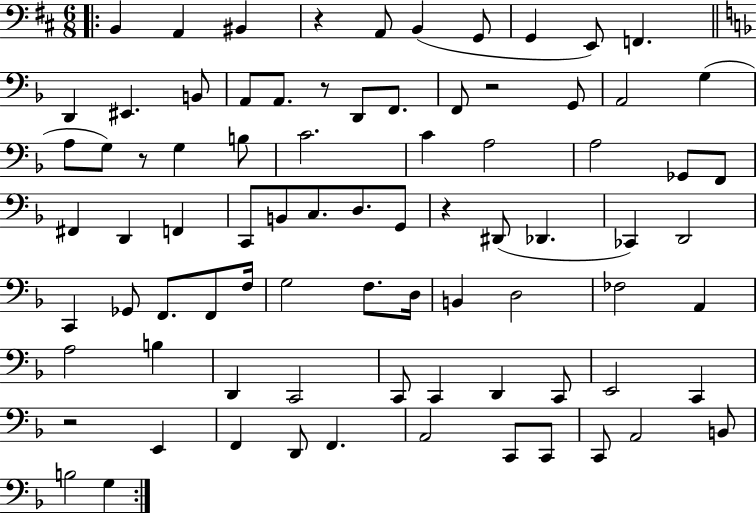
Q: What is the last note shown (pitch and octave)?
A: G3